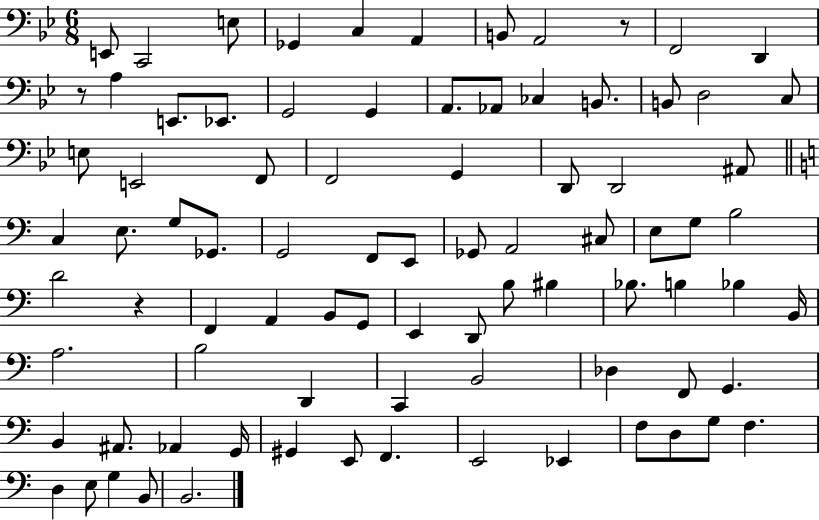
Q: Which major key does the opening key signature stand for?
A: Bb major